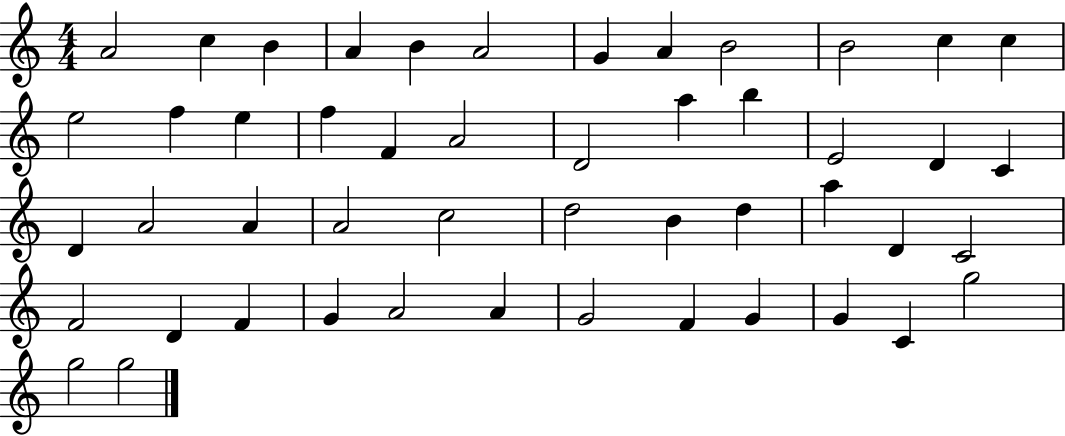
A4/h C5/q B4/q A4/q B4/q A4/h G4/q A4/q B4/h B4/h C5/q C5/q E5/h F5/q E5/q F5/q F4/q A4/h D4/h A5/q B5/q E4/h D4/q C4/q D4/q A4/h A4/q A4/h C5/h D5/h B4/q D5/q A5/q D4/q C4/h F4/h D4/q F4/q G4/q A4/h A4/q G4/h F4/q G4/q G4/q C4/q G5/h G5/h G5/h